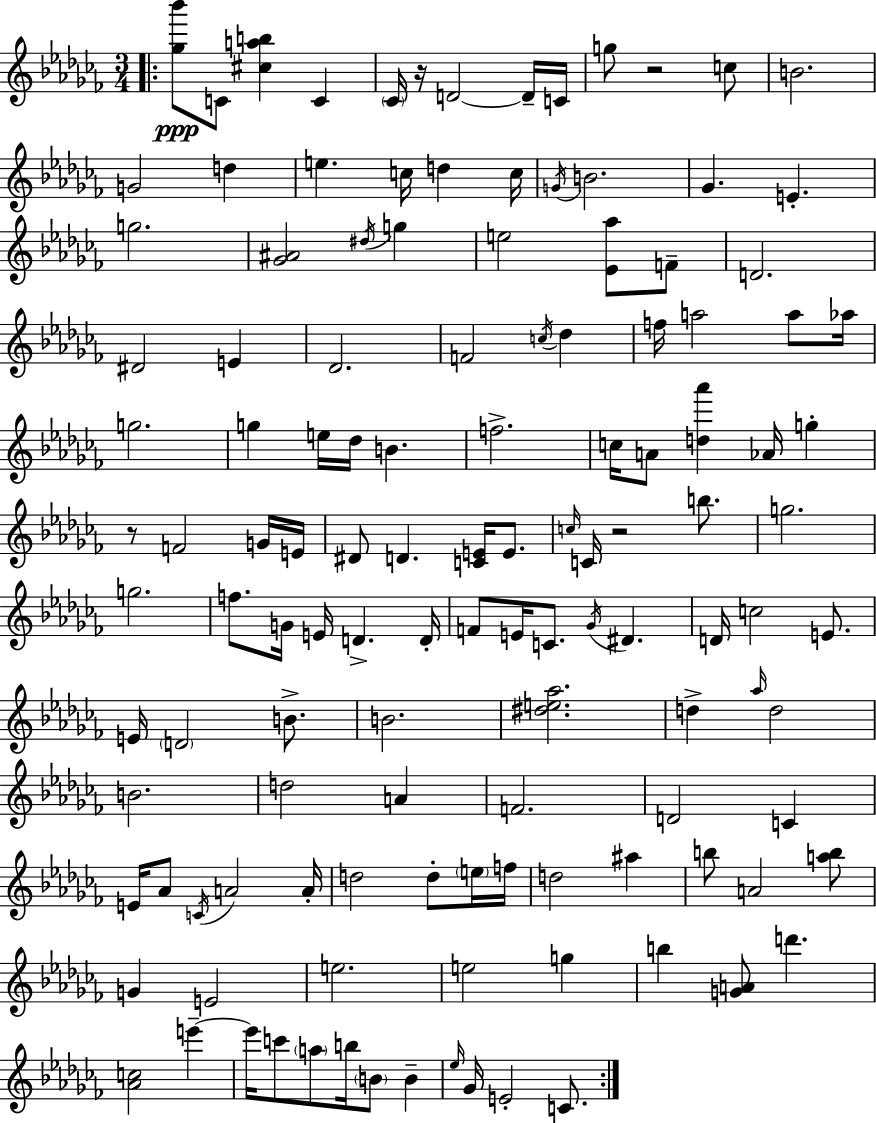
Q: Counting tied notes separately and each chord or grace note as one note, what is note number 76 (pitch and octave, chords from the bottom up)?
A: E4